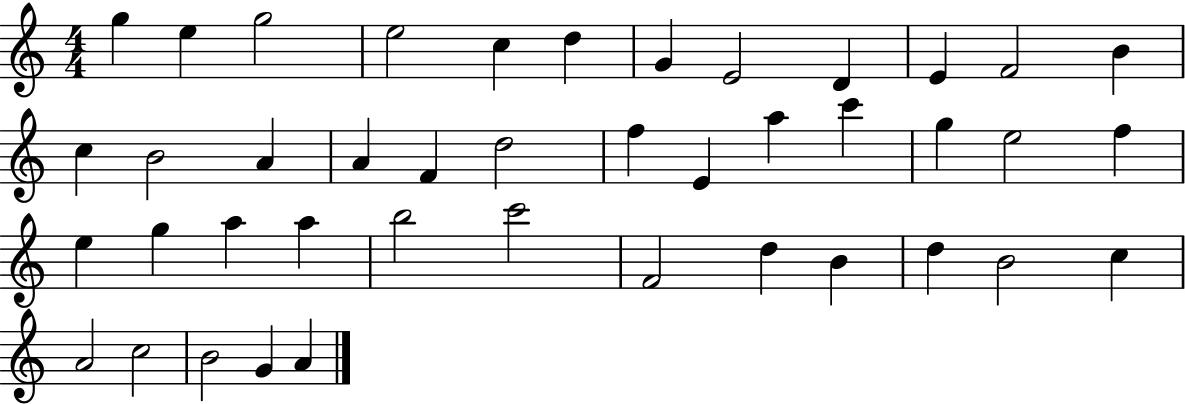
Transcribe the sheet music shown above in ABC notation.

X:1
T:
M:4/4
L:1/8
K:C
g2 e2 g4 | e4 c2 d2 | G2 E4 D2 | E2 F4 B2 |
c2 B4 A2 | A2 F2 d4 | f2 E2 a2 c'2 | g2 e4 f2 |
e2 g2 a2 a2 | b4 c'4 | F4 d2 B2 | d2 B4 c2 |
A4 c4 | B4 G2 A2 |]